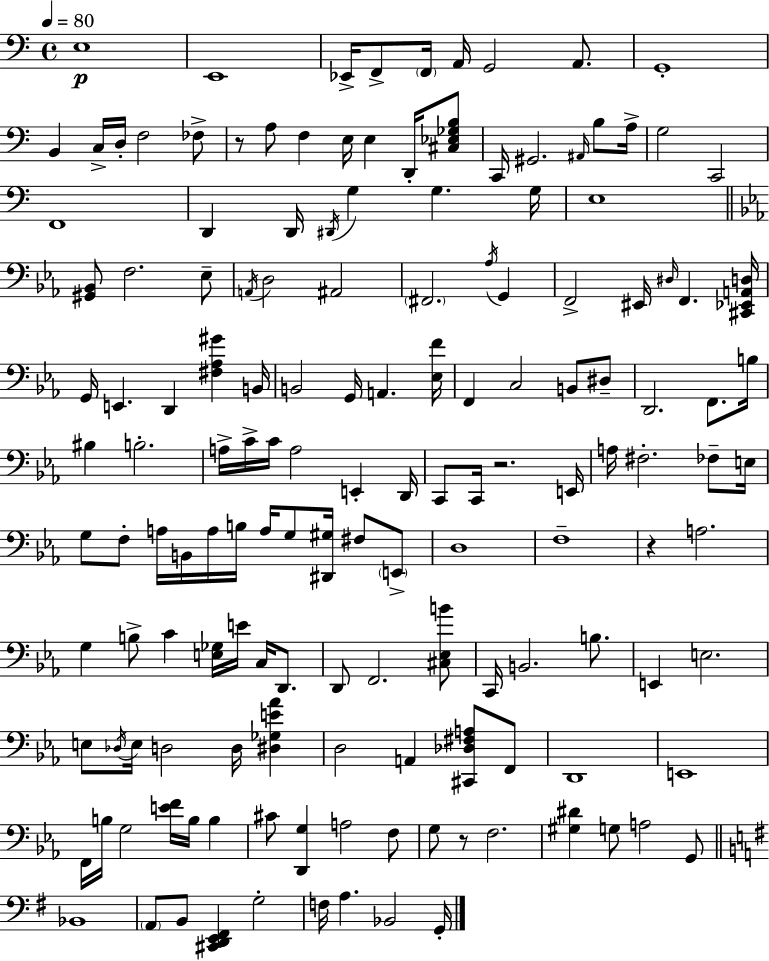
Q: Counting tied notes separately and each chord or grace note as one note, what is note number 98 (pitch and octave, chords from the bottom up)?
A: [E3,Gb3]